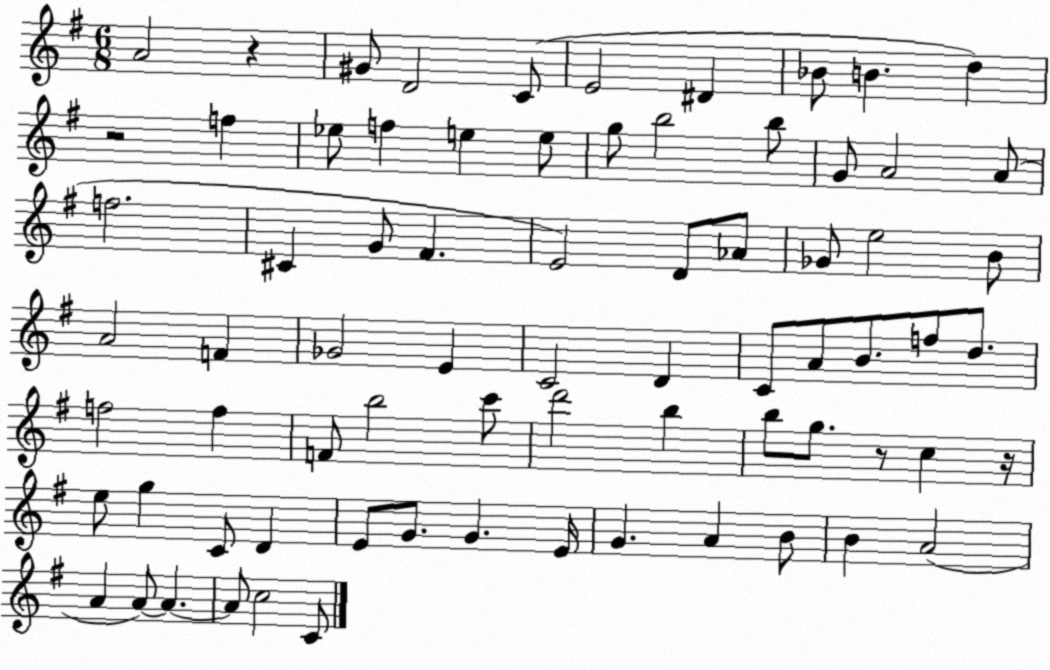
X:1
T:
M:6/8
L:1/8
K:G
A4 z2 | ^G D4 (C | E4 ^D2 | _B =B3 d2) |
z4 =f2 | _e =f2 =e2 =e | g b4 b | G A4 (A |
=f6 | ^C2 G F3 | E4) D _A | _G e4 B |
A4 =F2 | _G4 E2 | C4 D2 | C A B3/2 =f d3/2 |
=f4 =f2 | =F b4 c' | d'4 b2 | b g3/2 z c2 z/2 |
e g2 C D2 | E G3/2 G3 E/2 | G3 A2 B | B2 (A4 |
A2 A-) A3- | A c4 C |]